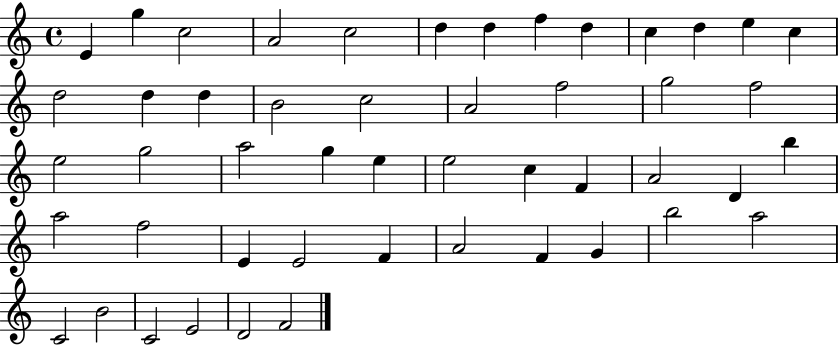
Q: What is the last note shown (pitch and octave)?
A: F4